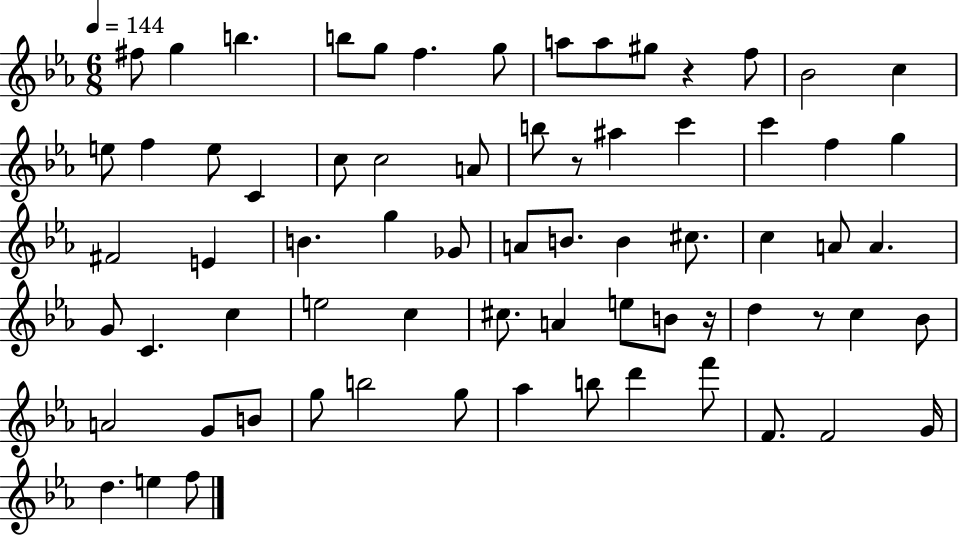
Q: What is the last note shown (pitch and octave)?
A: F5